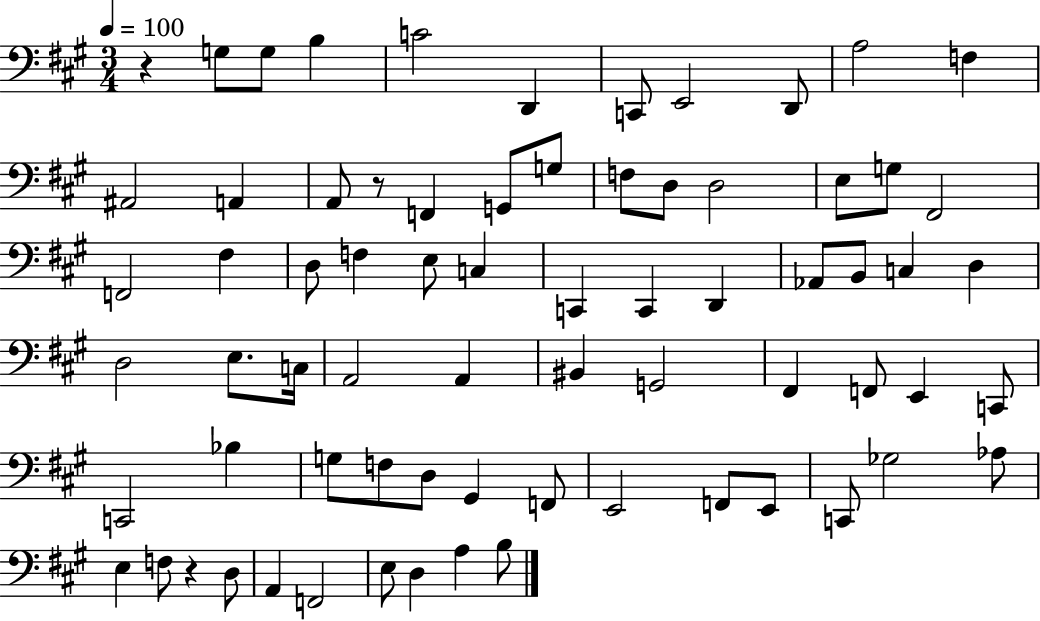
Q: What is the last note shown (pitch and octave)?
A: B3